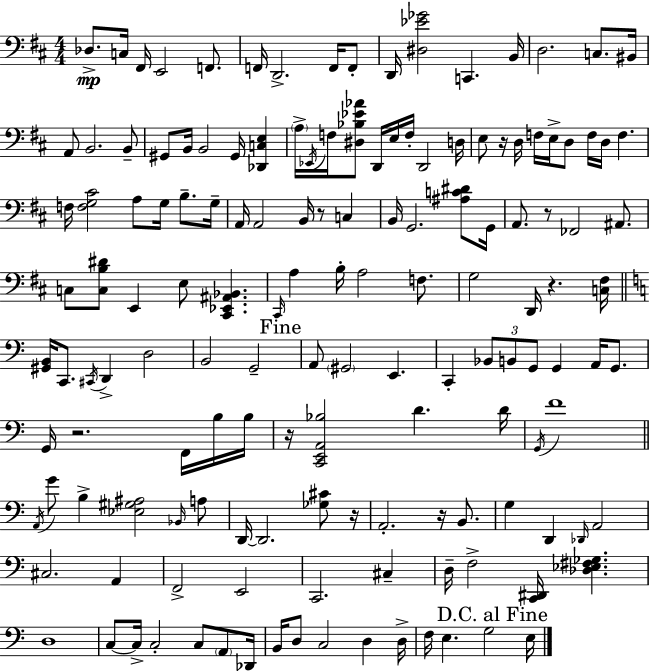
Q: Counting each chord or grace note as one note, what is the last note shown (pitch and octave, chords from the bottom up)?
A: E3